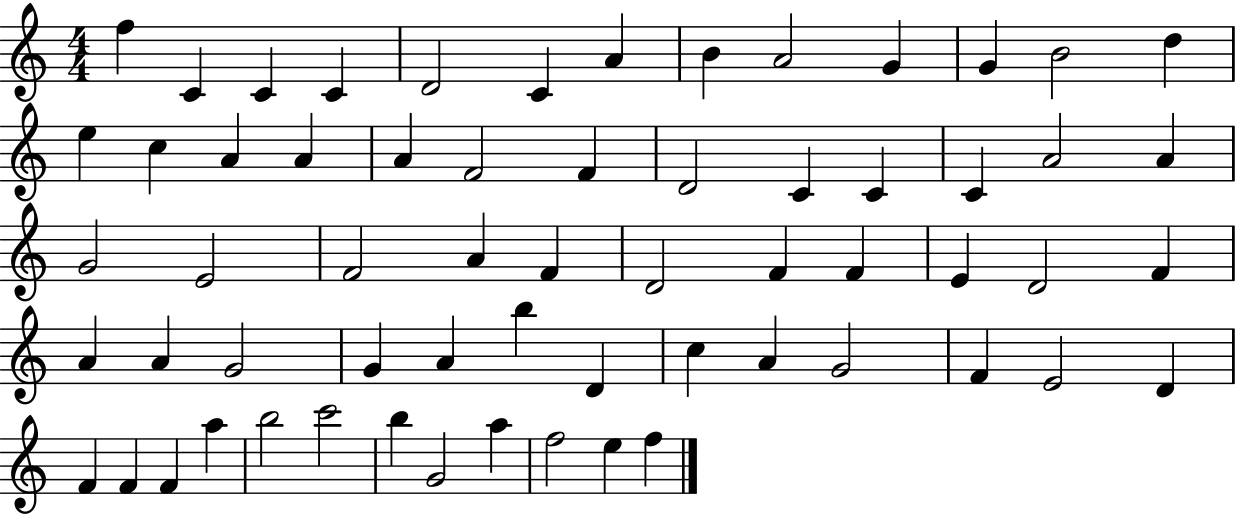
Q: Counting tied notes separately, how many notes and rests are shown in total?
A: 62